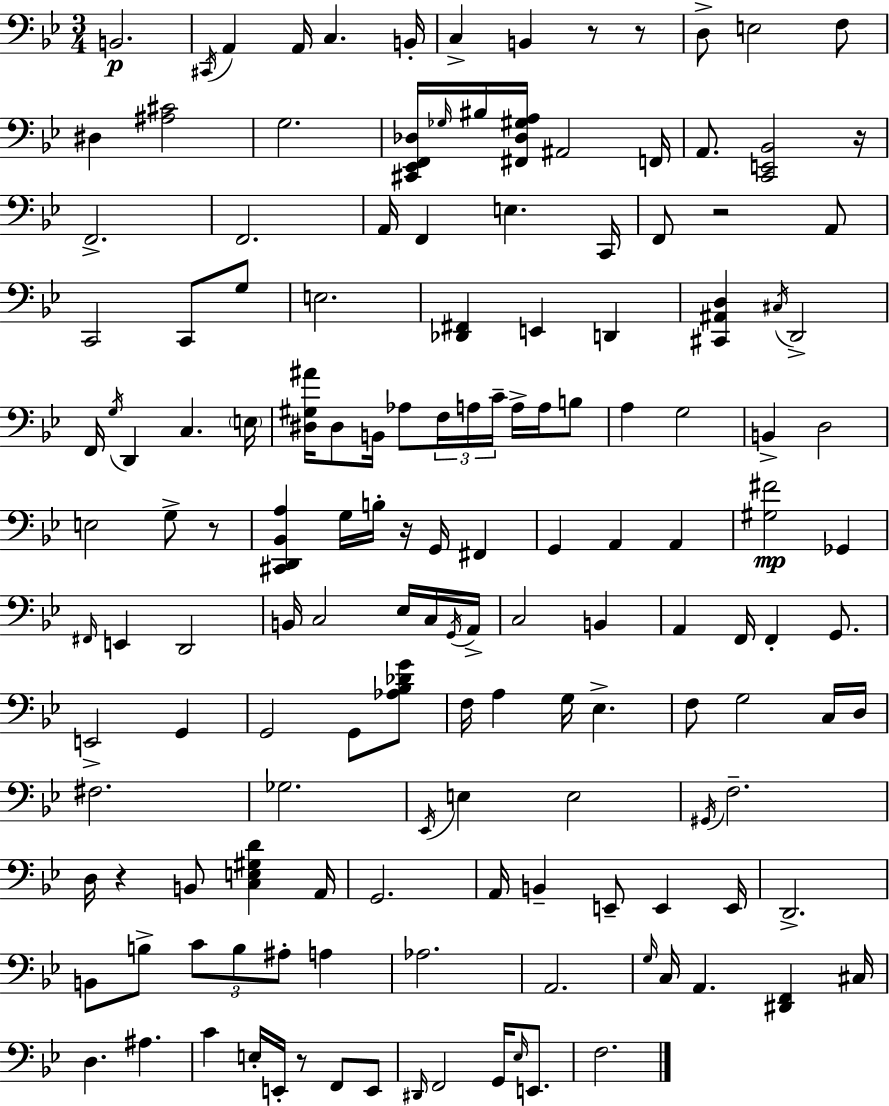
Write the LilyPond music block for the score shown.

{
  \clef bass
  \numericTimeSignature
  \time 3/4
  \key g \minor
  b,2.\p | \acciaccatura { cis,16 } a,4 a,16 c4. b,16-. | c4-> b,4 r8 r8 | d8-> e2 f8 | \break dis4 <ais cis'>2 | g2. | <cis, ees, f, des>16 \grace { ges16 } bis16 <fis, des gis a>16 ais,2 f,16 | a,8. <c, e, bes,>2 r16 | \break f,2.-> | f,2. | a,16 f,4 e4. c,16 | f,8 r2 a,8 | \break c,2 c,8 g8 | e2. | <des, fis,>4 e,4 d,4 | <cis, ais, d>4 \acciaccatura { cis16 } d,2-> | \break f,16 \acciaccatura { g16 } d,4 c4. \parenthesize e16 | <dis gis ais'>16 dis8 b,16 aes8 \tuplet 3/2 { f16 a16 c'16-- } a16-> a16 b8 | a4 g2 | b,4-> d2 | \break e2 g8-> r8 | <cis, d, bes, a>4 g16 b16-. r16 g,16 fis,4 | g,4 a,4 a,4 | <gis fis'>2\mp ges,4 | \break \grace { fis,16 } e,4 d,2 | b,16 c2 ees16 c16 \acciaccatura { g,16 } a,16-> | c2 b,4 | a,4 f,16 f,4-. g,8. | \break e,2-> g,4 | g,2 g,8 <aes bes des' g'>8 | f16 a4 g16 ees4.-> | f8 g2 c16 d16 | \break fis2. | ges2. | \acciaccatura { ees,16 } e4 e2 | \acciaccatura { gis,16 } f2.-- | \break d16 r4 b,8 <c e gis d'>4 a,16 | g,2. | a,16 b,4-- e,8-- e,4 e,16 | d,2.-> | \break b,8 b8-> \tuplet 3/2 { c'8 b8 ais8-. } a4 | aes2. | a,2. | \grace { g16 } c16 a,4. <dis, f,>4 cis16 | \break d4. ais4. | c'4 e16-. e,16-. r8 f,8 e,8 | \grace { dis,16 } f,2 g,16 \grace { ees16 } e,8. | f2. | \break \bar "|."
}